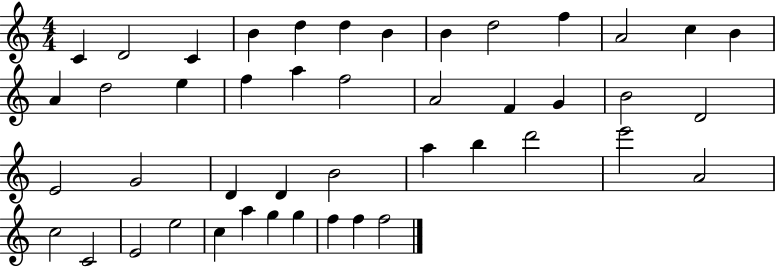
X:1
T:
M:4/4
L:1/8
K:C
C2 D4 C2 | B2 d2 d2 B2 | B2 d4 f2 | A4 c2 B2 |
A2 d4 e2 | f2 a2 f4 | A4 F2 G2 | B4 D4 |
E4 G4 | D2 D2 B4 | a2 b2 d'4 | e'4 A4 |
c4 C4 | E4 e4 | c2 a2 g2 g2 | f2 f2 f4 |]